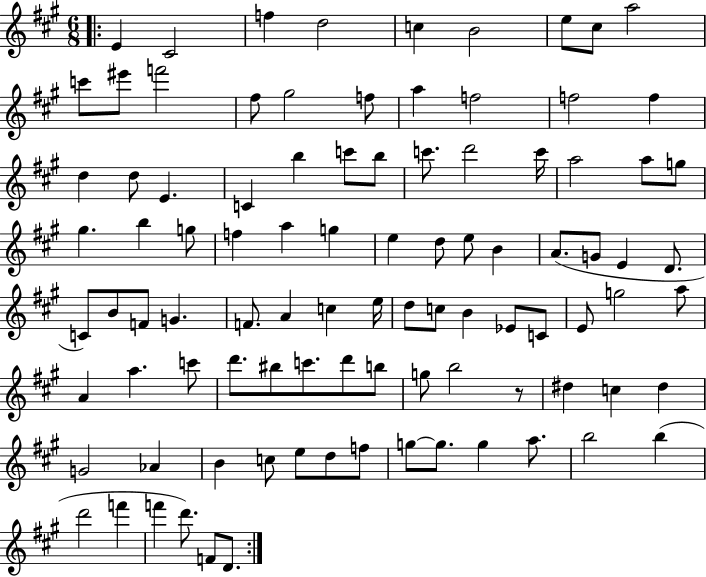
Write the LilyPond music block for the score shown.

{
  \clef treble
  \numericTimeSignature
  \time 6/8
  \key a \major
  \repeat volta 2 { \bar ".|:" e'4 cis'2 | f''4 d''2 | c''4 b'2 | e''8 cis''8 a''2 | \break c'''8 eis'''8 f'''2 | fis''8 gis''2 f''8 | a''4 f''2 | f''2 f''4 | \break d''4 d''8 e'4. | c'4 b''4 c'''8 b''8 | c'''8. d'''2 c'''16 | a''2 a''8 g''8 | \break gis''4. b''4 g''8 | f''4 a''4 g''4 | e''4 d''8 e''8 b'4 | a'8.( g'8 e'4 d'8. | \break c'8) b'8 f'8 g'4. | f'8. a'4 c''4 e''16 | d''8 c''8 b'4 ees'8 c'8 | e'8 g''2 a''8 | \break a'4 a''4. c'''8 | d'''8. bis''8 c'''8. d'''8 b''8 | g''8 b''2 r8 | dis''4 c''4 dis''4 | \break g'2 aes'4 | b'4 c''8 e''8 d''8 f''8 | g''8~ g''8. g''4 a''8. | b''2 b''4( | \break d'''2 f'''4 | f'''4 d'''8.) f'8 d'8. | }
}